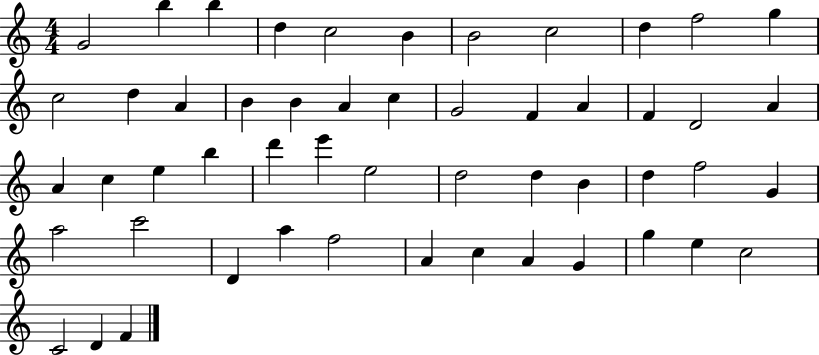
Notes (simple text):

G4/h B5/q B5/q D5/q C5/h B4/q B4/h C5/h D5/q F5/h G5/q C5/h D5/q A4/q B4/q B4/q A4/q C5/q G4/h F4/q A4/q F4/q D4/h A4/q A4/q C5/q E5/q B5/q D6/q E6/q E5/h D5/h D5/q B4/q D5/q F5/h G4/q A5/h C6/h D4/q A5/q F5/h A4/q C5/q A4/q G4/q G5/q E5/q C5/h C4/h D4/q F4/q